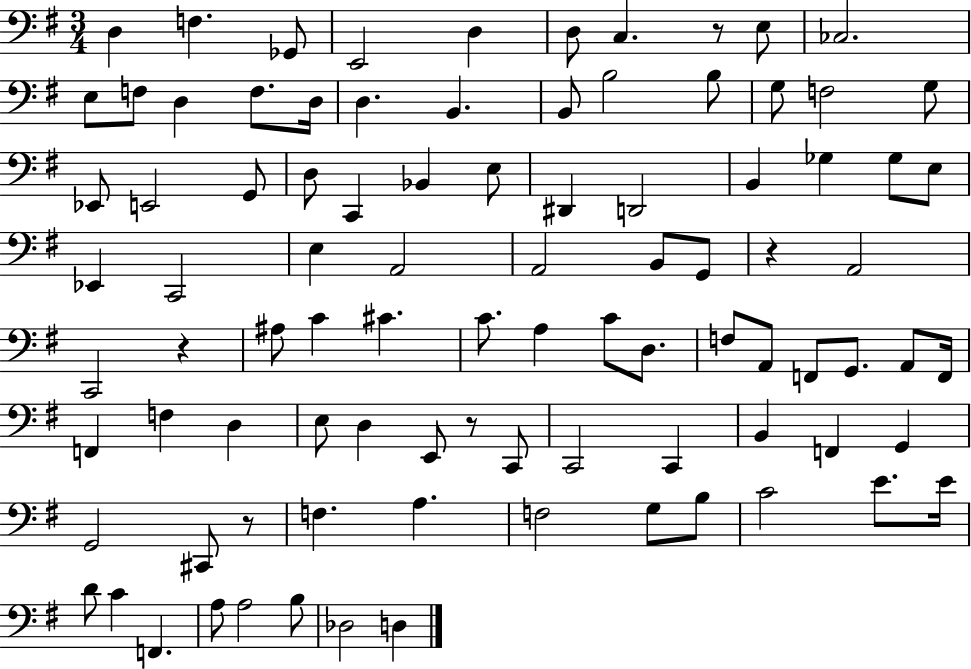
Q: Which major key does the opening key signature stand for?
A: G major